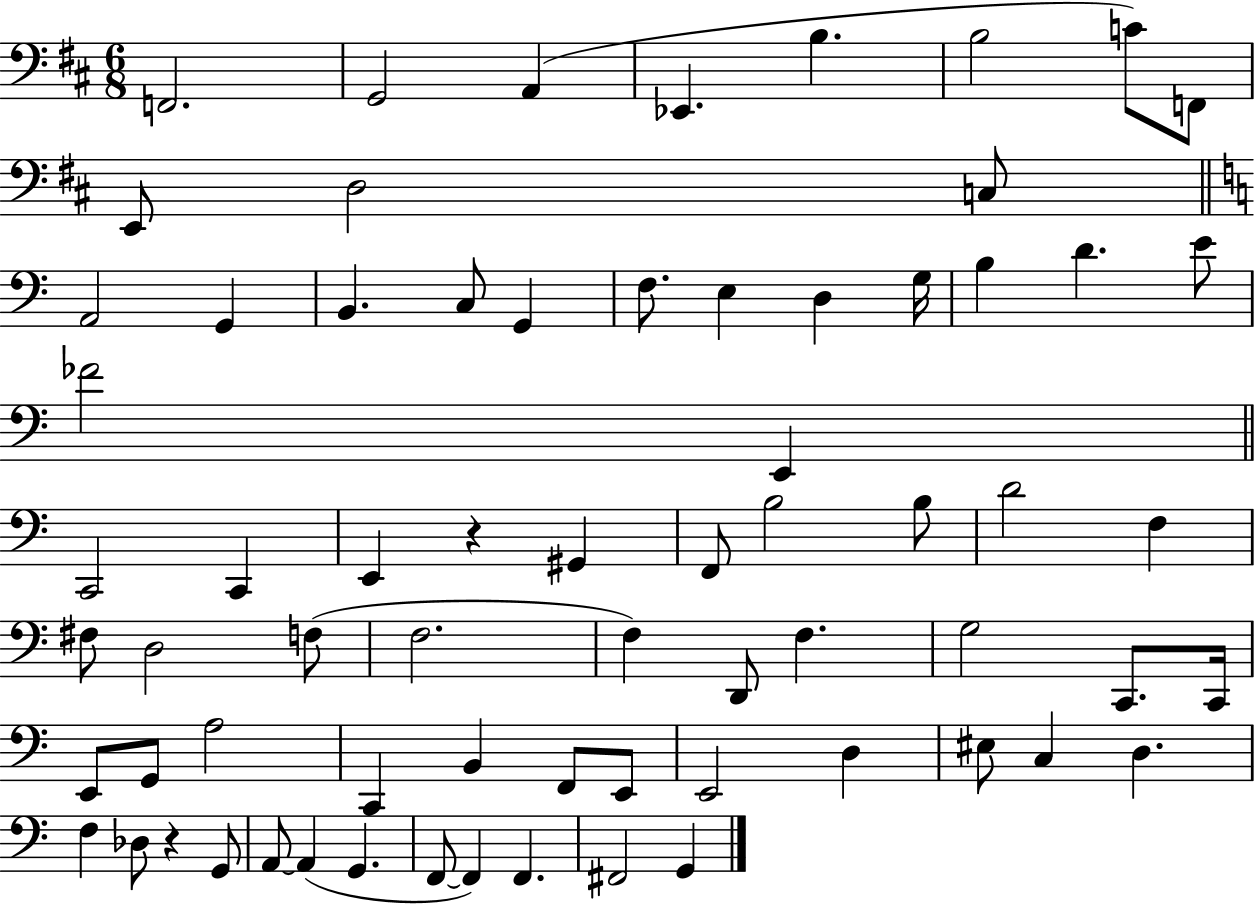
X:1
T:
M:6/8
L:1/8
K:D clef=bass
=F,,6 | G,,4 (A,,2 | _E,,3 B,3 | B,4 =C) =F,, |
E,, D,4 =C, ||
K:C clef=bass
A,,4 G,,2 | B,,3 C, G,,2 | F,3/2 E,2 D,2 G,/2 | B,2 D3 E |
_F4 E,,2 ||
K:Am clef=bass
C,,4 C,,2 | E,,2 z2 ^G,,2 | F,, B,4 B, | D4 F,2 |
^F, D,4 (=F, | F,6 | F,2) D,, F,3 | G,4 C,,3/2 C,,/2 |
E,, G,, A,4 | C,,2 B,,2 F,, E,, | E,,4 D,2 | ^E, C,2 D,3 |
F,2 _D, z2 G,, | A,,- (A,,2 G,,3 | F,,- F,,2) F,,3 | ^F,,4 G,,2 |]